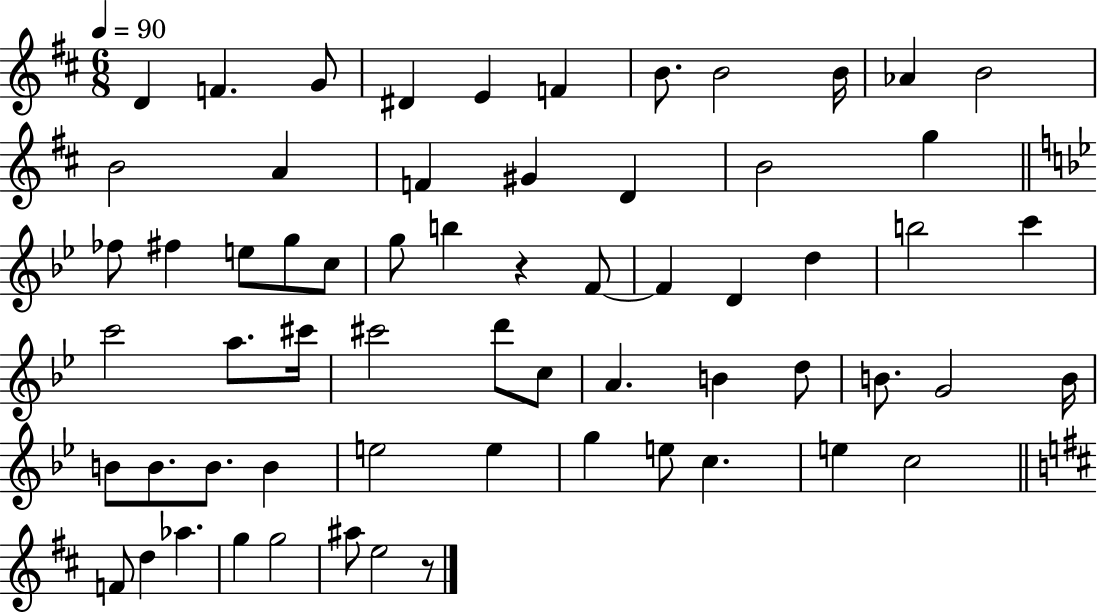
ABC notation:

X:1
T:
M:6/8
L:1/8
Q:1/4=90
K:D
D2 =F3 G | ^D2 E2 =F2 | B3/2 B4 B/2 | _A2 B4 |
B4 A2 | =F2 ^G2 D2 | B4 g2 ||
K:Gm
_f ^f2 =e g c | g =b2 z2 F- | F2 D2 d2 | =b4 c'2 |
c'4 a3/2 ^c'/2 | ^c'4 d' =c | A3 =B2 d | =B3/2 G4 =B/2 |
=B =B3/2 =B3/2 =B2 | =e4 =e2 | g2 =e c3 | =e2 c4 ||
K:Bm
=F d2 _a3 | g2 g4 | ^a e4 z |]